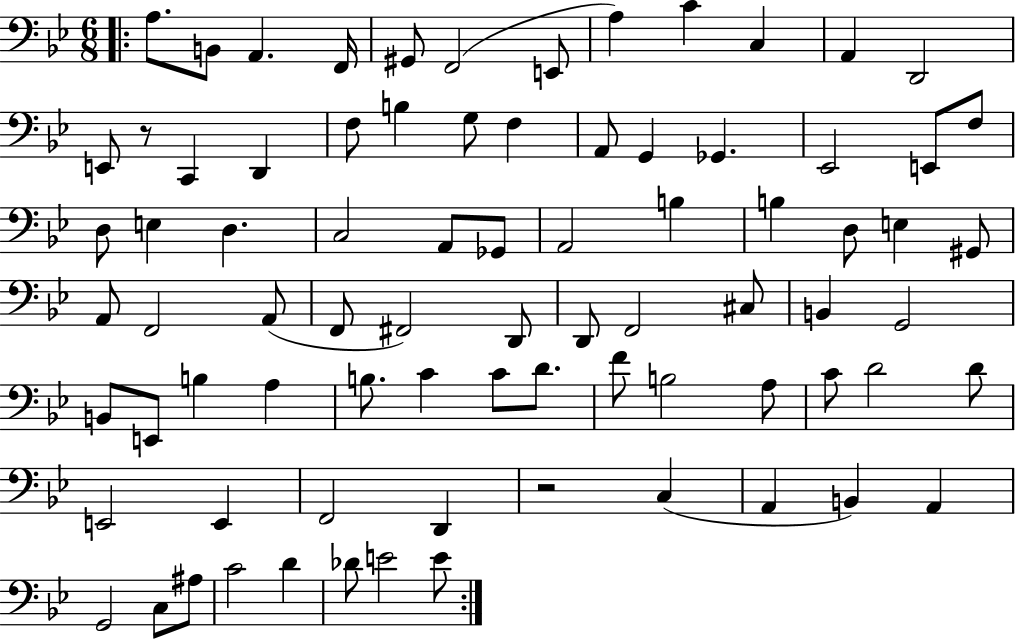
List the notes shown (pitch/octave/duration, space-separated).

A3/e. B2/e A2/q. F2/s G#2/e F2/h E2/e A3/q C4/q C3/q A2/q D2/h E2/e R/e C2/q D2/q F3/e B3/q G3/e F3/q A2/e G2/q Gb2/q. Eb2/h E2/e F3/e D3/e E3/q D3/q. C3/h A2/e Gb2/e A2/h B3/q B3/q D3/e E3/q G#2/e A2/e F2/h A2/e F2/e F#2/h D2/e D2/e F2/h C#3/e B2/q G2/h B2/e E2/e B3/q A3/q B3/e. C4/q C4/e D4/e. F4/e B3/h A3/e C4/e D4/h D4/e E2/h E2/q F2/h D2/q R/h C3/q A2/q B2/q A2/q G2/h C3/e A#3/e C4/h D4/q Db4/e E4/h E4/e